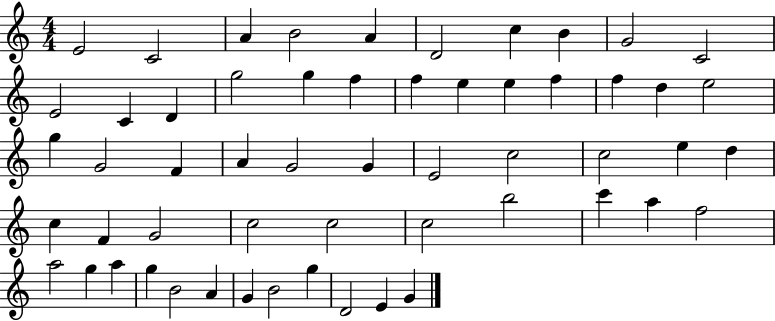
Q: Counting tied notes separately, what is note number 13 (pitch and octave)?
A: D4